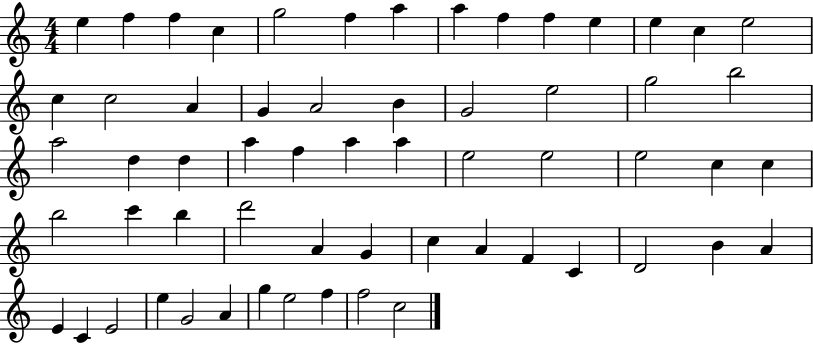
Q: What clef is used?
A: treble